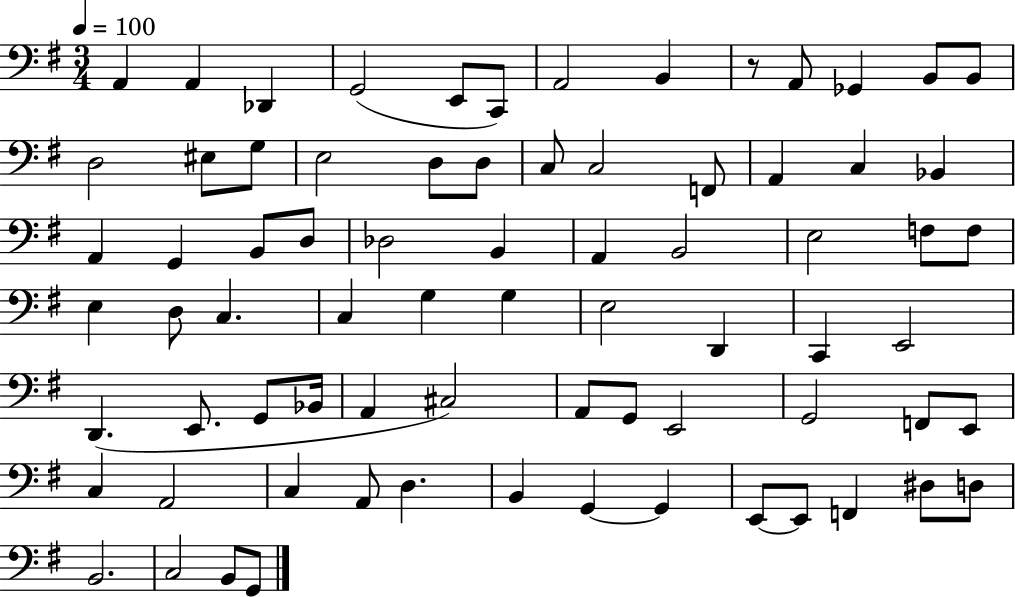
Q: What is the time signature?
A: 3/4